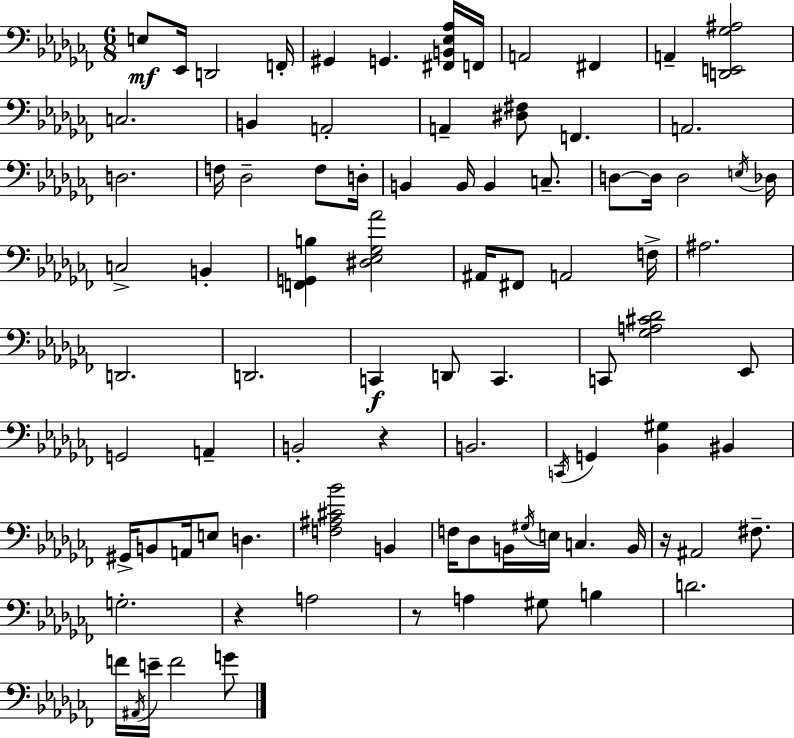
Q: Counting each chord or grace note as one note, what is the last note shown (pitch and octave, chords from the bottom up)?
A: G4